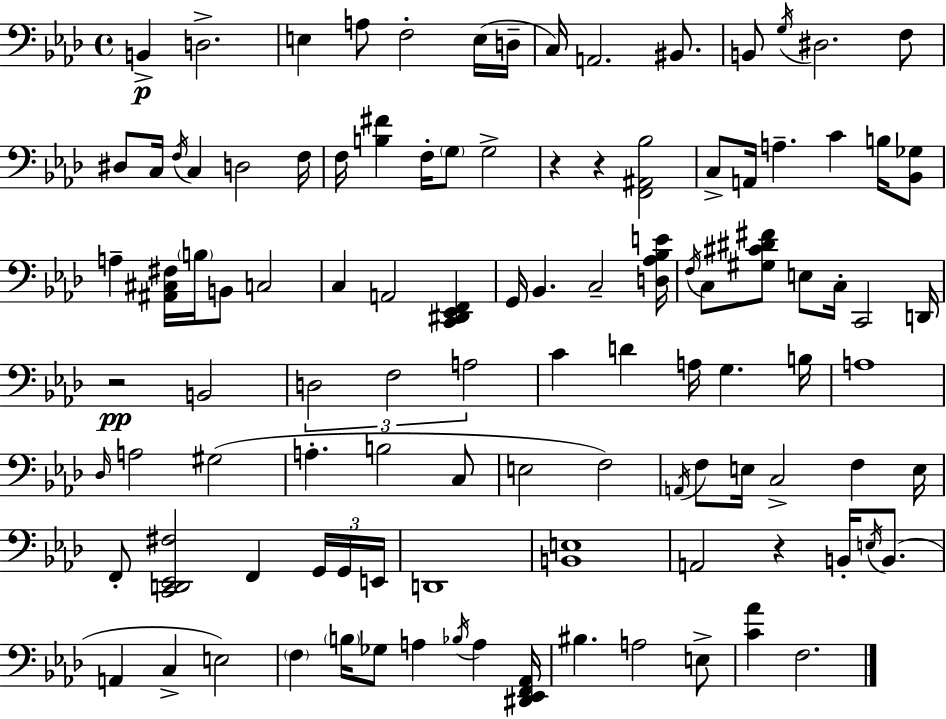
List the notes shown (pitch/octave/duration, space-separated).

B2/q D3/h. E3/q A3/e F3/h E3/s D3/s C3/s A2/h. B#2/e. B2/e {G3/s} D#3/h. F3/e D#3/e C3/s {F3/s} C3/q D3/h F3/s F3/s [B3,F#4]/q F3/s G3/e G3/h R/q R/q [F2,A#2,Bb3]/h C3/e A2/s A3/q. C4/q B3/s [Bb2,Gb3]/e A3/q [A#2,C#3,F#3]/s B3/s B2/e C3/h C3/q A2/h [C2,D#2,Eb2,F2]/q G2/s Bb2/q. C3/h [D3,Ab3,Bb3,E4]/s {F3/s} C3/e [G#3,C#4,D#4,F#4]/e E3/e C3/s C2/h D2/s R/h B2/h 3(D3/h F3/h A3/h) C4/q D4/q A3/s G3/q. B3/s A3/w {Db3/s} A3/h G#3/h A3/q. B3/h C3/e E3/h F3/h {A2/s} F3/e E3/s C3/h F3/q E3/s F2/e [C2,D2,Eb2,F#3]/h F2/q 3(G2/s G2/s E2/s) D2/w [B2,E3]/w A2/h R/q B2/s {E3/s} B2/e. A2/q C3/q E3/h F3/q B3/s Gb3/e A3/q {Bb3/s} A3/q [D#2,Eb2,F2,Ab2]/s B#3/q. A3/h E3/e [C4,Ab4]/q F3/h.